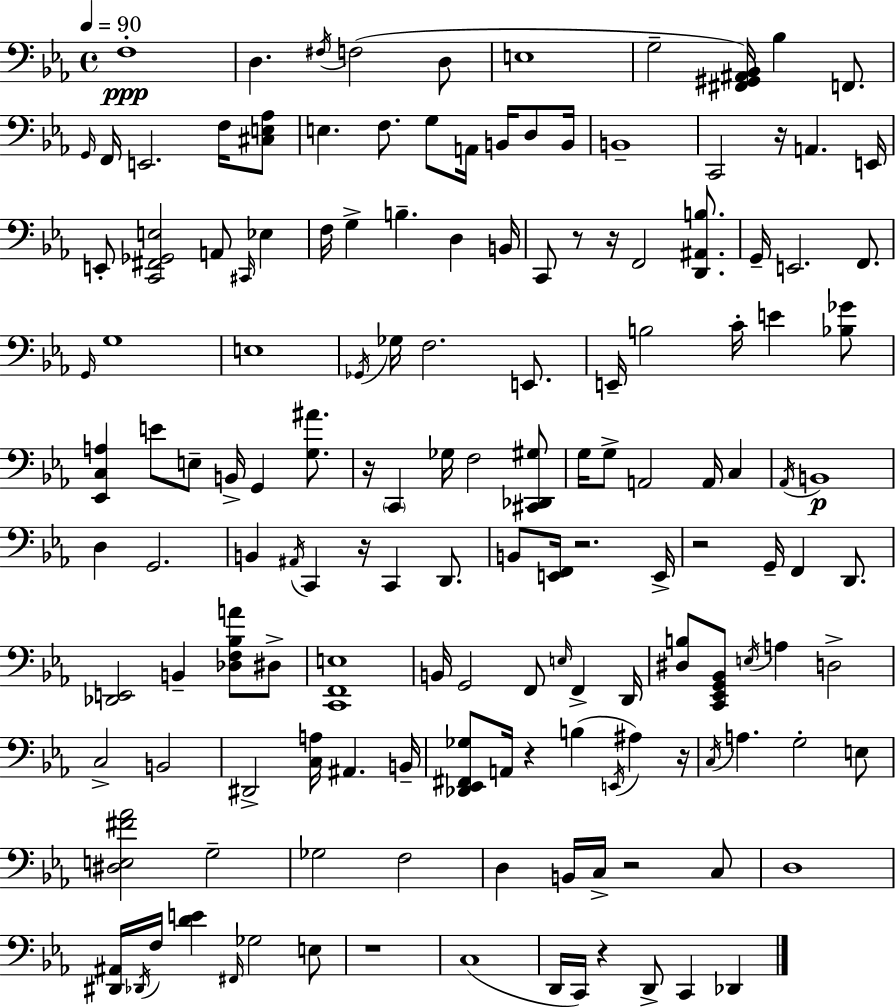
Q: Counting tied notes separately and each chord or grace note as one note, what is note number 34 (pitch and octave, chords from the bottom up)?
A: B3